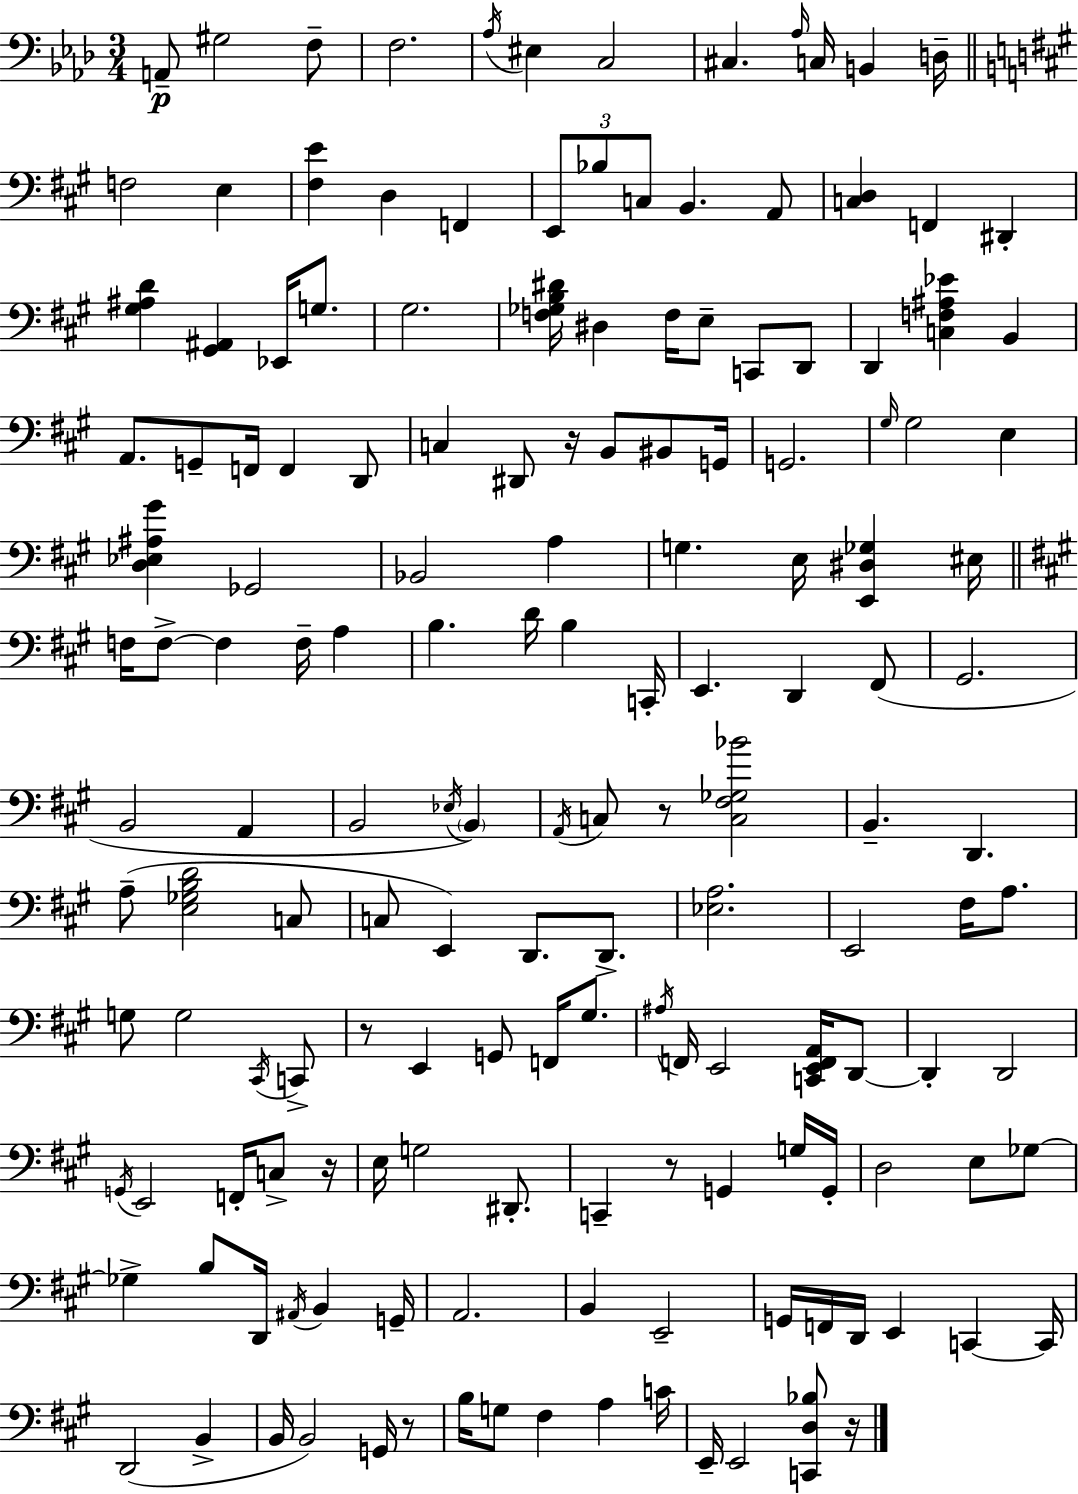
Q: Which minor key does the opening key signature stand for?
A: F minor